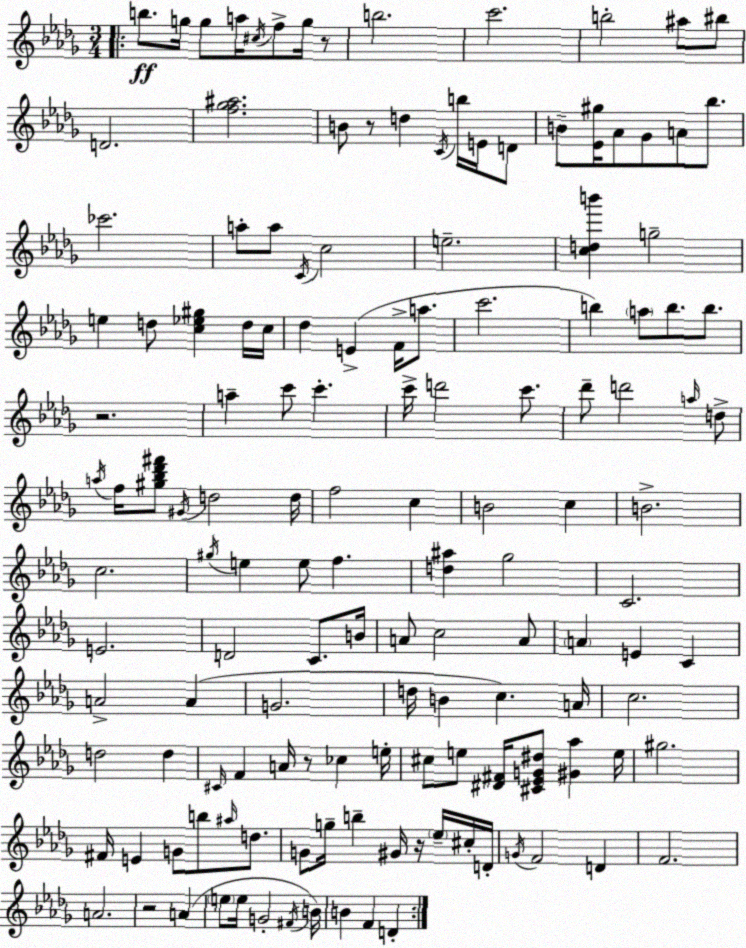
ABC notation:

X:1
T:
M:3/4
L:1/8
K:Bbm
|: !ff!=b3/2 =g/2 =g =a/2 {/^c/2} !accent!f =g/2 z | =b6 | c'6 | .=b4 ^a ^b |
=D6 | [fg^a]6 | =B z =d2 {/C/2} =b/2 =E/2 =D | !tenuto!=B [E^g]/2 A _G =A _b3/2 |
_c'6 | .=a =a {/C/2} c4 | !tenuto!=e6 | [c=d=b']2 !tenuto!=g4 |
=e2 =d [c_e^g]2 =d/2 c/2 | d2 (!accent!=E2 !accent!F/2 =a3/2 | c'6 | =b2) =a =b3/2 =b3/2 |
z6 | !tenuto!=a2 c' .c'3 | !accent!c'/2 =d'4 c'3/2 | !tenuto!d' =d'4 {=a/2} !accent!=d |
{/=a/2} f/2 [^gbd'^f'] {/^G/2} =d4 =d/2 | f4 c2 | =B4 c2 | !accent!=B6 |
c6 | {/^g/2} =e2 =e f3 | [=d^a]2 g4 | C6 |
=E6 | =D4 C3/2 =B/2 | =A c4 =A | =A2 =E2 C2 |
!accent!=A4 (=A2 | =G6 | =d/2 =B2 c3) =A/2 | c6 |
=d4 =d2 | {^C/2} F2 =A/2 z _c2 .=e/2 | ^c =e [^D^F]/2 [^C_E=G^d] [^Ga]2 =e/2 | ^g6 |
^F/2 =E2 =G =b {^a/2} =d3/2 | =G !tenuto!=g/2 !tenuto!=b2 ^G/2 z/2 !tenuto!e/2 .^c/2 .=D/2 | {/=G/2} F4 =D2 | F6 |
=A6 | z4 (=A2 | =e =e/2 .=G4 {/^F/2} =B/2) | =B2 F2 .=D2 :|